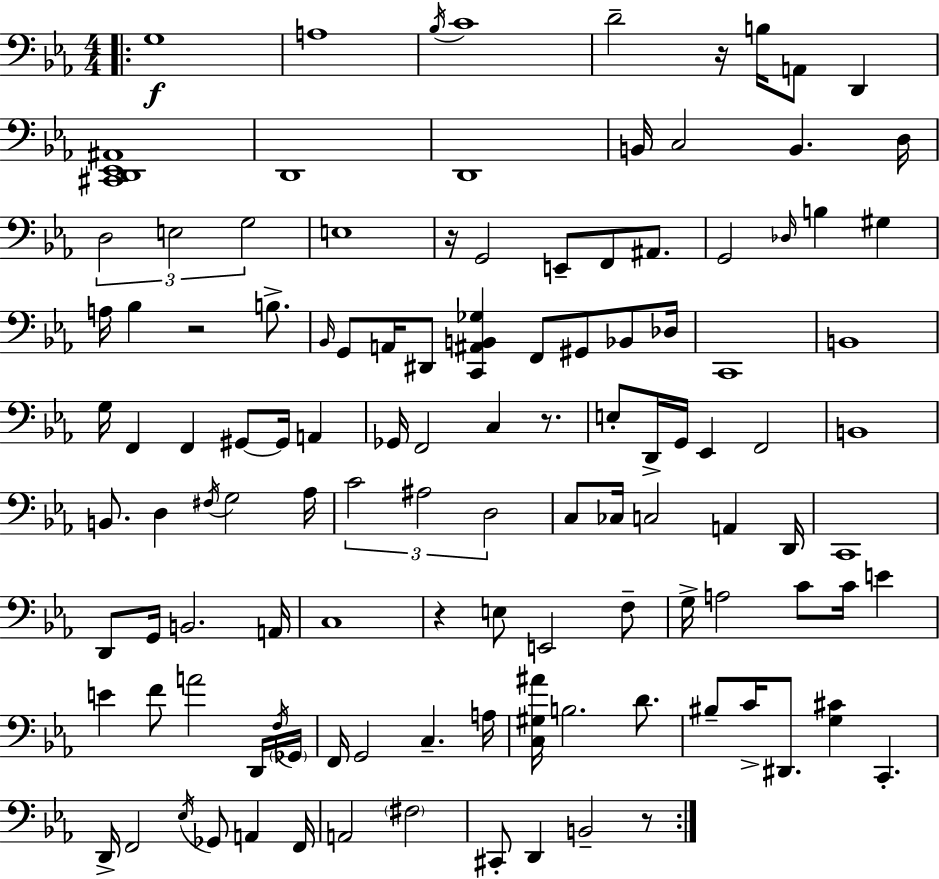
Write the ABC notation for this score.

X:1
T:
M:4/4
L:1/8
K:Cm clef=bass
|: !f!G,8 | =A,8 | {/B,/2} C8 | !tenuto!D4 z/2 =B,/2 =A,, D,,2 |
[^C,,D,,E,,^A,,]8 | D,,8 | D,,8 | =B,,/2 C,4 =B,,3 D,/2 |
(3D,4 =E,4 G,4 | =E,8 | z/2 G,,4 !tenuto!=E,, F,, ^A,,3/2 | G,,4 {_D,/2} =B,2 ^G,2 |
=A,/2 B,2 z4 !accent!=B,3/2 | {B,,/2} G,, =A,,/2 ^D,, [C,,^A,,=B,,_G,]2 F,, ^G,, _B,, _D,/2 | C,,8 | =B,,8 |
G,/2 F,,2 F,,2 ^G,,- ^G,,/2 =A,,2 | _G,,/2 F,,4 C,2 z3/2 | .=E, !accent!D,,/2 G,,/2 _E,,2 F,,4 | =B,,8 |
=B,,3/2 D,2 {/^F,/2} G,4 A,/2 | (3C4 ^A,4 D,4 | C, _C,/2 =C,4 =A,,2 D,,/2 | C,,8 |
D,, G,,/2 =B,,6 =A,,/2 | C,8 | z2 =E, =E,,4 !tenuto!F, | !accent!G,/2 =A,4 C C/2 =E2 |
=E2 F =A4 D,,/2 {/F,/2} _G,,/2 | F,,/2 G,,4 !tenuto!C,3 =A,/2 | [C,^G,^A]/2 =B,6 D3/2 | !tenuto!^B, !accent!C/2 ^D,,3/2 [G,^C]2 .=C,,3 |
!accent!D,,/2 F,,4 {/E,/2} _G,, =A,,2 F,,/2 | =A,,4 ^F,4 | .^C,, D,,2 !tenuto!=B,,4 z :|